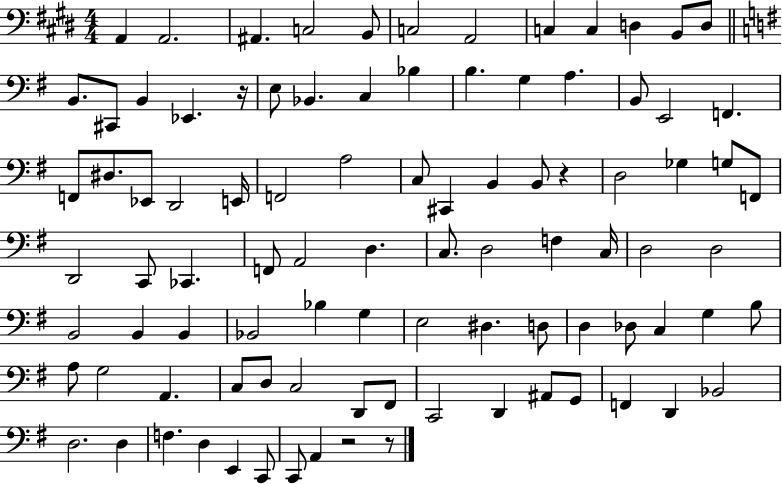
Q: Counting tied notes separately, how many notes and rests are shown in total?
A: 94